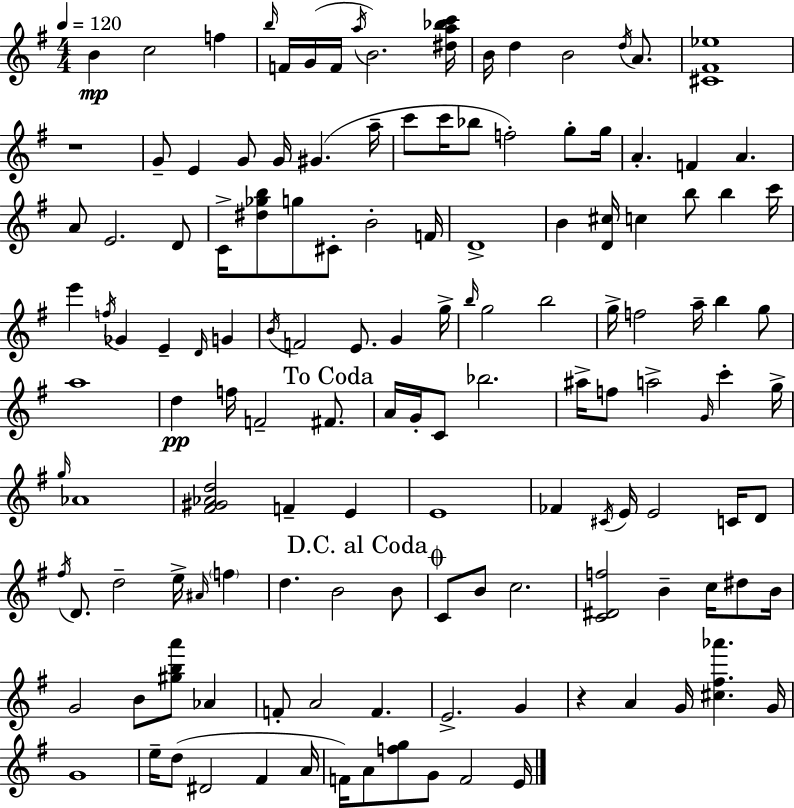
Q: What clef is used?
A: treble